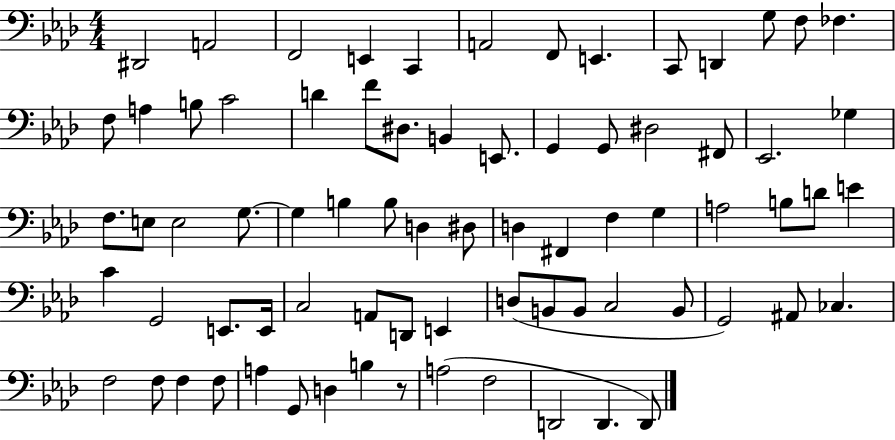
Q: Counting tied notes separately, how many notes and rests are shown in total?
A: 75